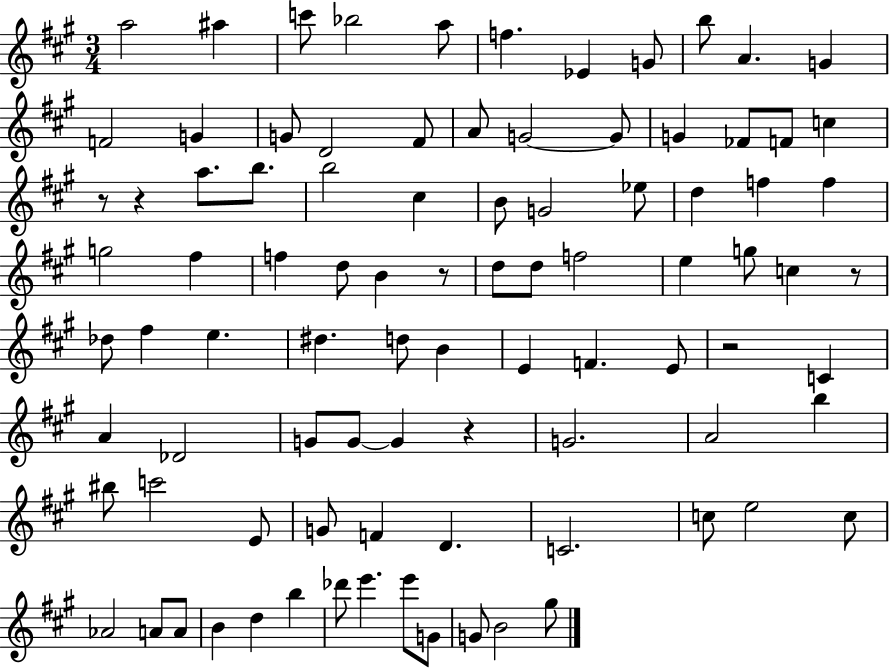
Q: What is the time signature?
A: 3/4